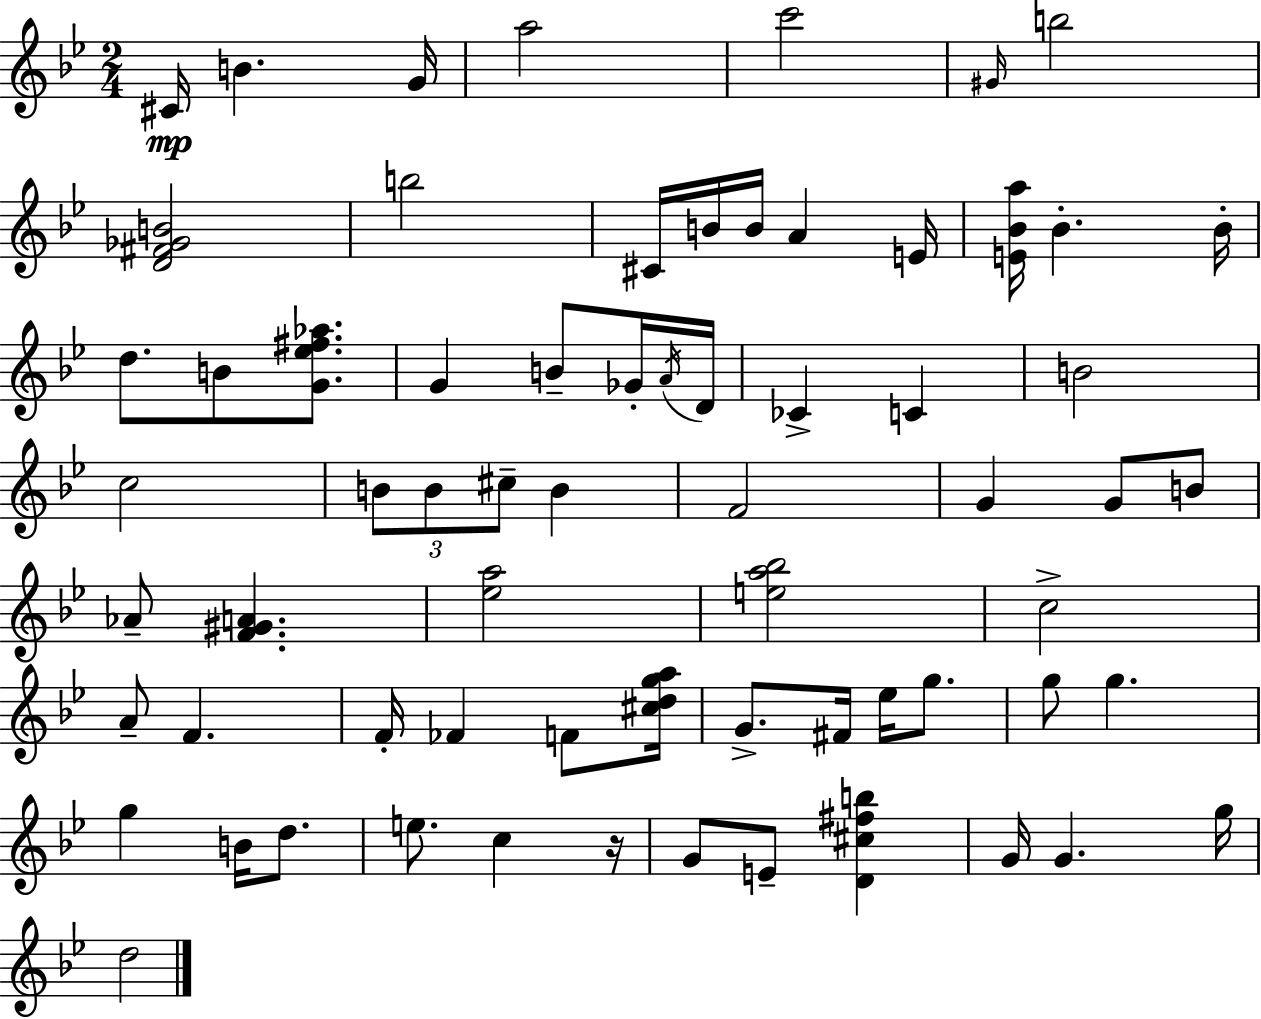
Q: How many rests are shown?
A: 1